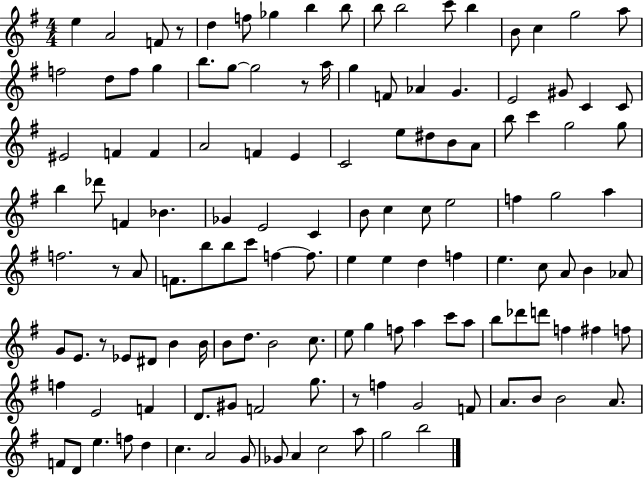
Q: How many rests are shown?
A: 5